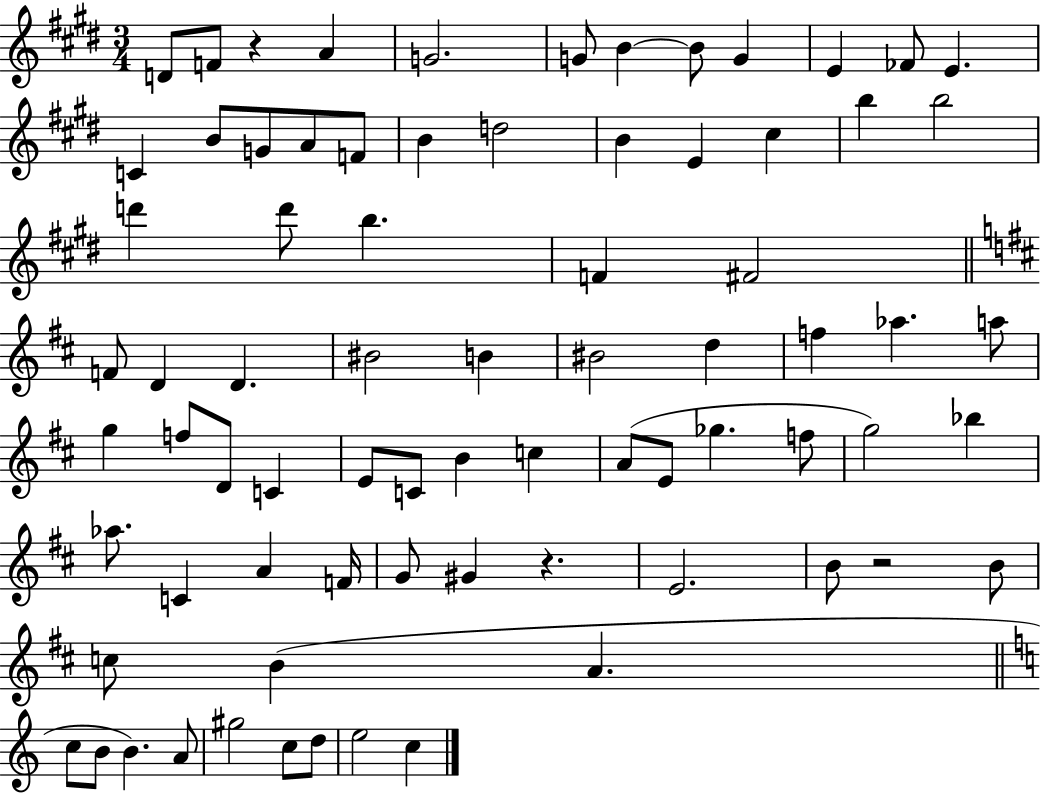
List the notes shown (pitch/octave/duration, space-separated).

D4/e F4/e R/q A4/q G4/h. G4/e B4/q B4/e G4/q E4/q Fb4/e E4/q. C4/q B4/e G4/e A4/e F4/e B4/q D5/h B4/q E4/q C#5/q B5/q B5/h D6/q D6/e B5/q. F4/q F#4/h F4/e D4/q D4/q. B#4/h B4/q B#4/h D5/q F5/q Ab5/q. A5/e G5/q F5/e D4/e C4/q E4/e C4/e B4/q C5/q A4/e E4/e Gb5/q. F5/e G5/h Bb5/q Ab5/e. C4/q A4/q F4/s G4/e G#4/q R/q. E4/h. B4/e R/h B4/e C5/e B4/q A4/q. C5/e B4/e B4/q. A4/e G#5/h C5/e D5/e E5/h C5/q